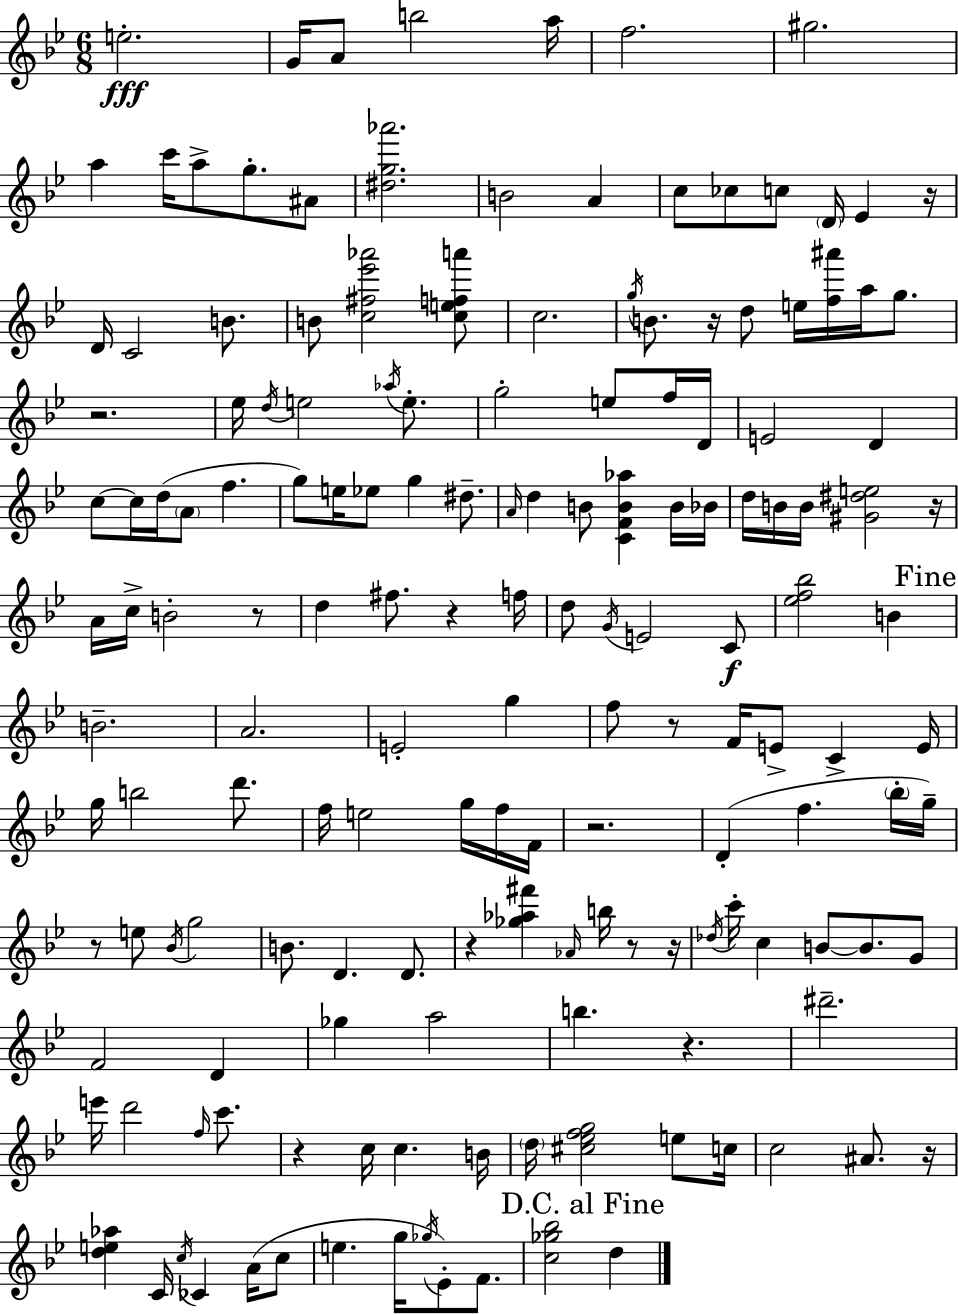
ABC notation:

X:1
T:
M:6/8
L:1/8
K:Gm
!fff!.=e6 | G/2 A =b4 a/2 | f6 | ^g6 |
a2 c'/2 !accent!a .g3/2 ^A | [^dg_a']6 | =B4 A2 | c _c =c D/2 E2 z/2 |
D/2 C4 =B3/2 | =B [c^fe'_a']4 [c=e=f=a'] | c6 | {/g/2} =B3/2 z/2 d =e/2 [f^a']/2 =a/2 g3/2 |
z6 | e/2 {/d/2} =e4 {/_a/2} .=e3/2 | .g4 =e f/2 D/2 | =E4 D2 |
c- c/2 (d/2 A f3 | g) =e/2 _e g2 !tenuto!^d3/2 | {A/2} d2 =B [CF=B_a]2 =B/2 _B/2 | d/2 =B/2 =B/2 [^G^d=e]4 z/2 |
A/2 !accent!c/2 .=B4 z | d2 ^f3/2 z2 =f/2 | d {/G/2} =E4 !f!C | [efb]4 =B2 "^Fine"|
!tenuto!=B6 | A6 | .=E4 g2 | f z F/2 !accent!=E !accent!C2 =E/2 |
g/2 =b4 d'3/2 | f/2 =e4 g/2 f/2 F/2 | z6 | (.D2 f3 .b/2 !tenuto!g/2) |
z =e {/B/2} g4 | =B3/2 D3 D3/2 | z2 [_g_a^f']2 {_A/2} =b/2 z z/2 | {/_d/2} .c'/2 c2 =B- =B3/2 G |
F4 D2 | _g2 a4 | =b3 z3 | !tenuto!^d'6 |
=e'/2 d'4 {f/2} c'3/2 | z2 c/2 c3 =B/2 | d/2 [^cefg]4 =e =c/2 | c4 ^A3/2 z/2 |
[d=e_a]2 C/2 {/c/2} _C2 (=A/2 =c | =e3 g/2 {/_g/2} ._E) F3/2 | [c_gb]4 d2 "^D.C. al Fine"|]